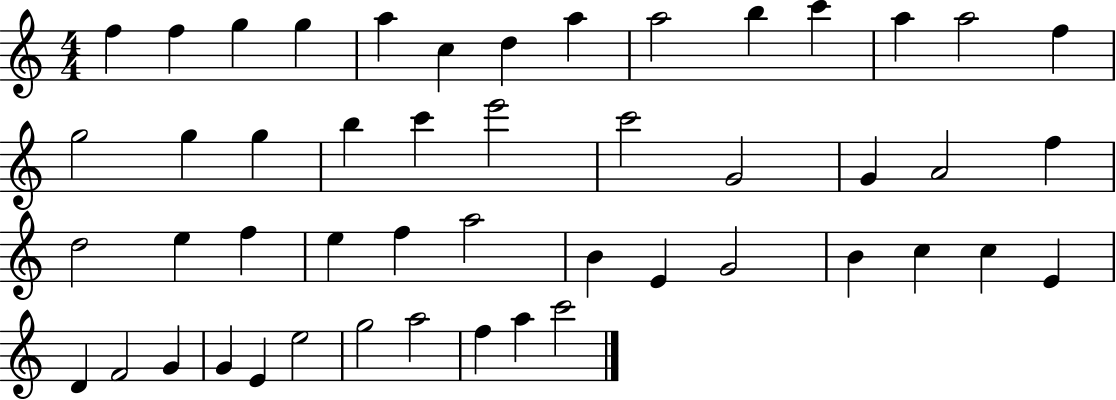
{
  \clef treble
  \numericTimeSignature
  \time 4/4
  \key c \major
  f''4 f''4 g''4 g''4 | a''4 c''4 d''4 a''4 | a''2 b''4 c'''4 | a''4 a''2 f''4 | \break g''2 g''4 g''4 | b''4 c'''4 e'''2 | c'''2 g'2 | g'4 a'2 f''4 | \break d''2 e''4 f''4 | e''4 f''4 a''2 | b'4 e'4 g'2 | b'4 c''4 c''4 e'4 | \break d'4 f'2 g'4 | g'4 e'4 e''2 | g''2 a''2 | f''4 a''4 c'''2 | \break \bar "|."
}